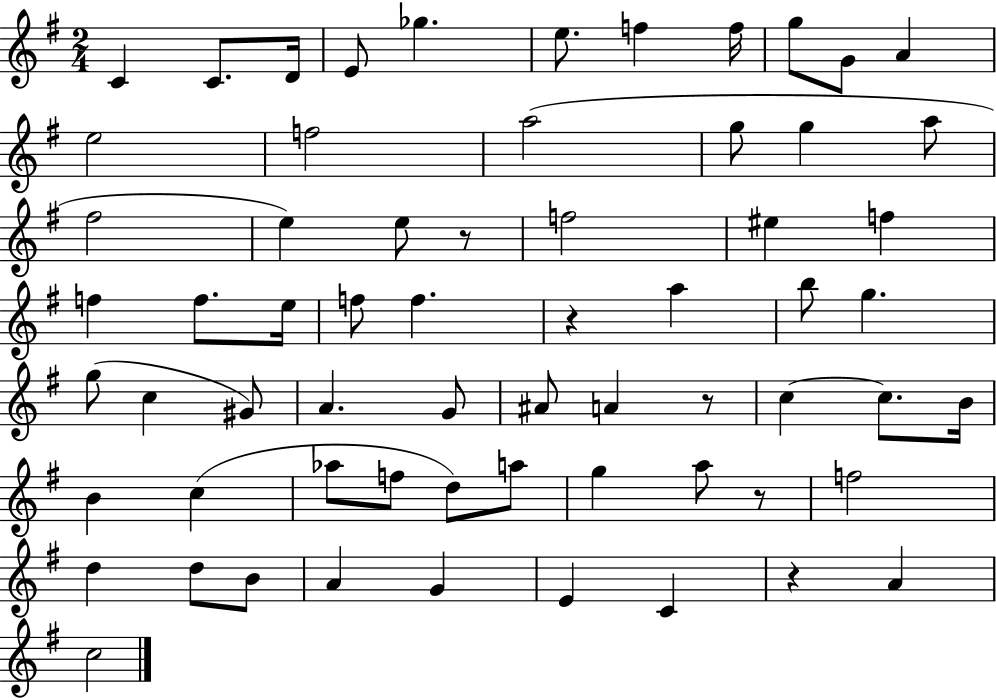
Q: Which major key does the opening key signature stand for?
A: G major